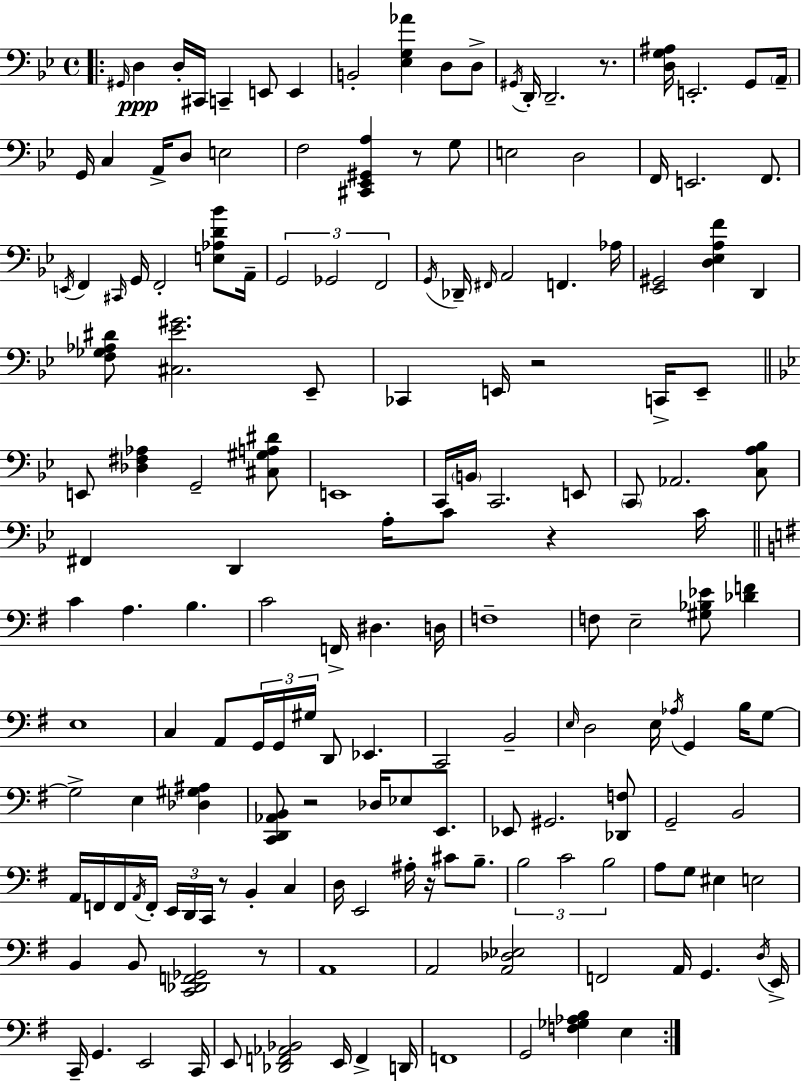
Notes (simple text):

{G#2/s} D3/q D3/s C#2/s C2/q E2/e E2/q B2/h [Eb3,G3,Ab4]/q D3/e D3/e {G#2/s} D2/s D2/h. R/e. [D3,G3,A#3]/s E2/h. G2/e A2/s G2/s C3/q A2/s D3/e E3/h F3/h [C#2,Eb2,G#2,A3]/q R/e G3/e E3/h D3/h F2/s E2/h. F2/e. {E2/s} F2/q {C#2/s} G2/s F2/h [E3,Ab3,D4,Bb4]/e A2/s 3(G2/h Gb2/h F2/h) {G2/s} Db2/s {F#2/s} A2/h F2/q. Ab3/s [Eb2,G#2]/h [D3,Eb3,A3,F4]/q D2/q [F3,Gb3,Ab3,D#4]/e [C#3,Eb4,G#4]/h. Eb2/e Cb2/q E2/s R/h C2/s E2/e E2/e [Db3,F#3,Ab3]/q G2/h [C#3,G#3,A3,D#4]/e E2/w C2/s B2/s C2/h. E2/e C2/e Ab2/h. [C3,A3,Bb3]/e F#2/q D2/q A3/s C4/e R/q C4/s C4/q A3/q. B3/q. C4/h F2/s D#3/q. D3/s F3/w F3/e E3/h [G#3,Bb3,Eb4]/e [Db4,F4]/q E3/w C3/q A2/e 3(G2/s G2/s G#3/s) D2/e Eb2/q. C2/h B2/h {E3/s} D3/h E3/s {Ab3/s} G2/q B3/s G3/e G3/h E3/q [Db3,G#3,A#3]/q [C2,D2,Ab2,B2]/e R/h Db3/s Eb3/e E2/e. Eb2/e G#2/h. [Db2,F3]/e G2/h B2/h A2/s F2/s F2/s {A2/s} F2/s 3(E2/s D2/s C2/s) R/e B2/q C3/q D3/s E2/h A#3/s R/s C#4/e B3/e. 3(B3/h C4/h B3/h) A3/e G3/e E#3/q E3/h B2/q B2/e [C2,Db2,F2,Gb2]/h R/e A2/w A2/h [A2,Db3,Eb3]/h F2/h A2/s G2/q. {D3/s} E2/s C2/s G2/q. E2/h C2/s E2/e [Db2,F2,Ab2,Bb2]/h E2/s F2/q D2/s F2/w G2/h [F3,Gb3,Ab3,B3]/q E3/q